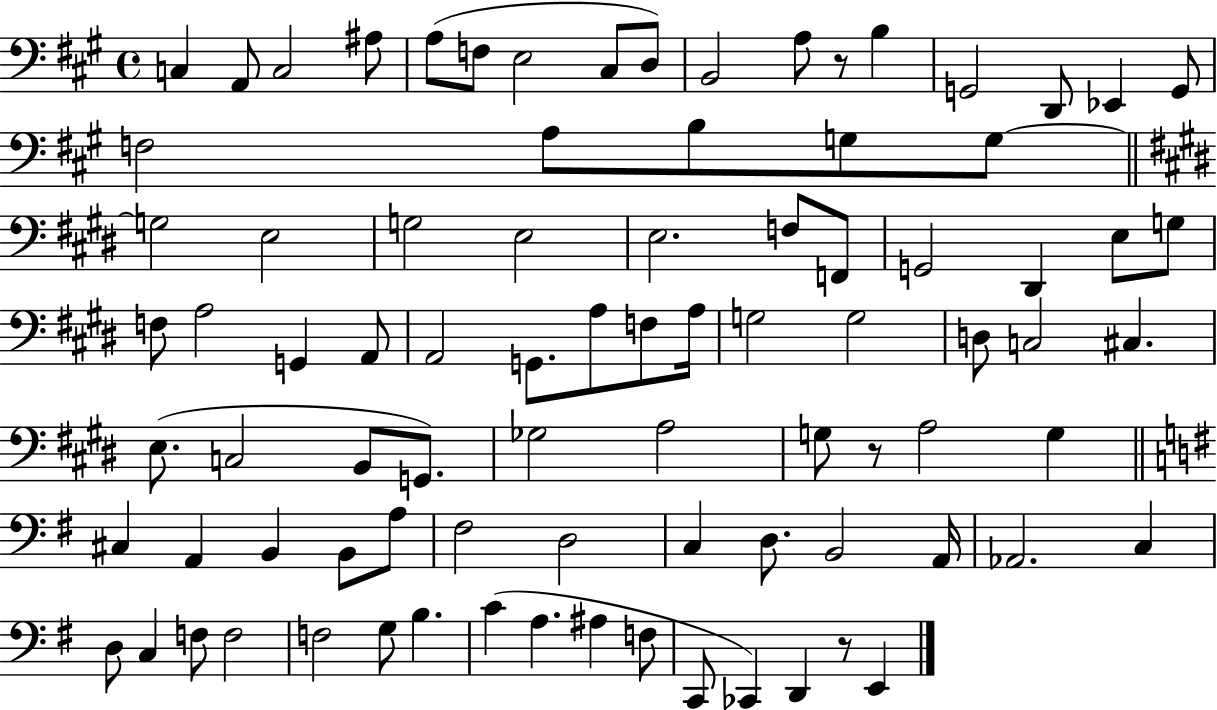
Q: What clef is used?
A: bass